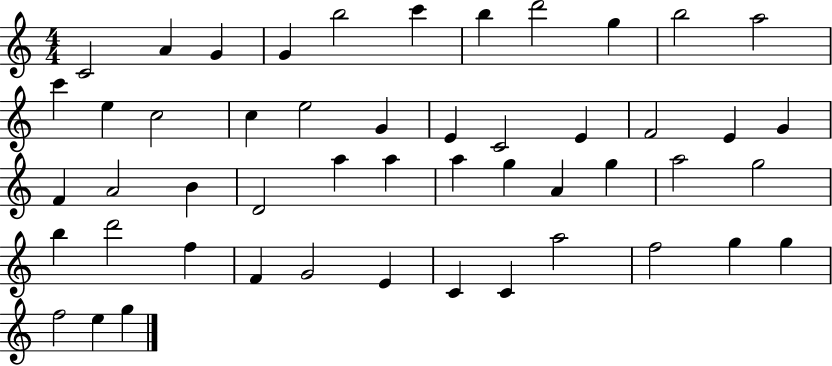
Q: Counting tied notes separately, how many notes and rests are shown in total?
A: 50